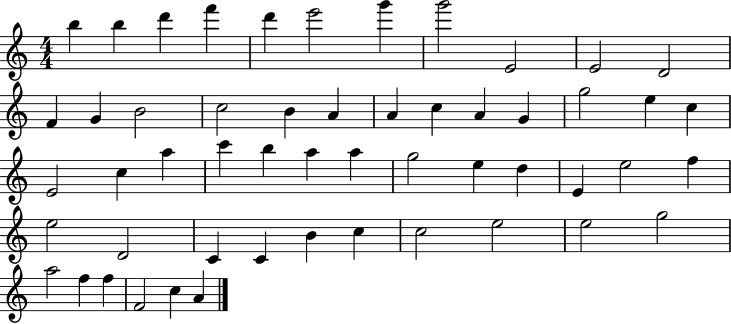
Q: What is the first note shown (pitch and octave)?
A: B5